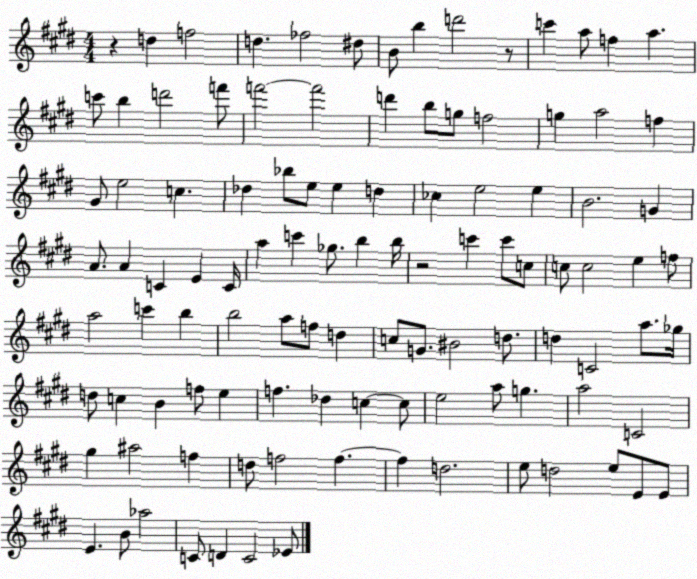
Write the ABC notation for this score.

X:1
T:
M:4/4
L:1/8
K:E
z2 =d2 =f4 | =d3 _f4 ^d | B b2 =d'4 z | =c'2 a =f2 a3 |
=c' b2 =d'4 =f' | =f'4- =f'4 | =d'2 b =g =f4 | =g2 a4 =f2 |
G e4 =c3 | _d2 _b e e2 =d2 | _c2 e4 e2 | B6 =G2 |
A3/2 A2 =C2 E2 =C/2 | a2 =c'2 _g3/2 b2 b/2 | z4 =c'2 =c' =c | =c =c4 e2 =f |
a4 =c'2 b2 | b4 a =f =d2 | =c =G3/2 ^B4 =d3/2 | =d2 =C4 a3/2 _g/2 |
=d =c2 B2 =f e2 | =f3 _d2 =c2- =c | e4 a =g3 | a4 =C4 |
g2 ^a4 =f2 | =d =f4 =f3- | =f2 =d6 | e =d4 e E E |
E3 B _a4 | =C =D2 =C4 _E |]